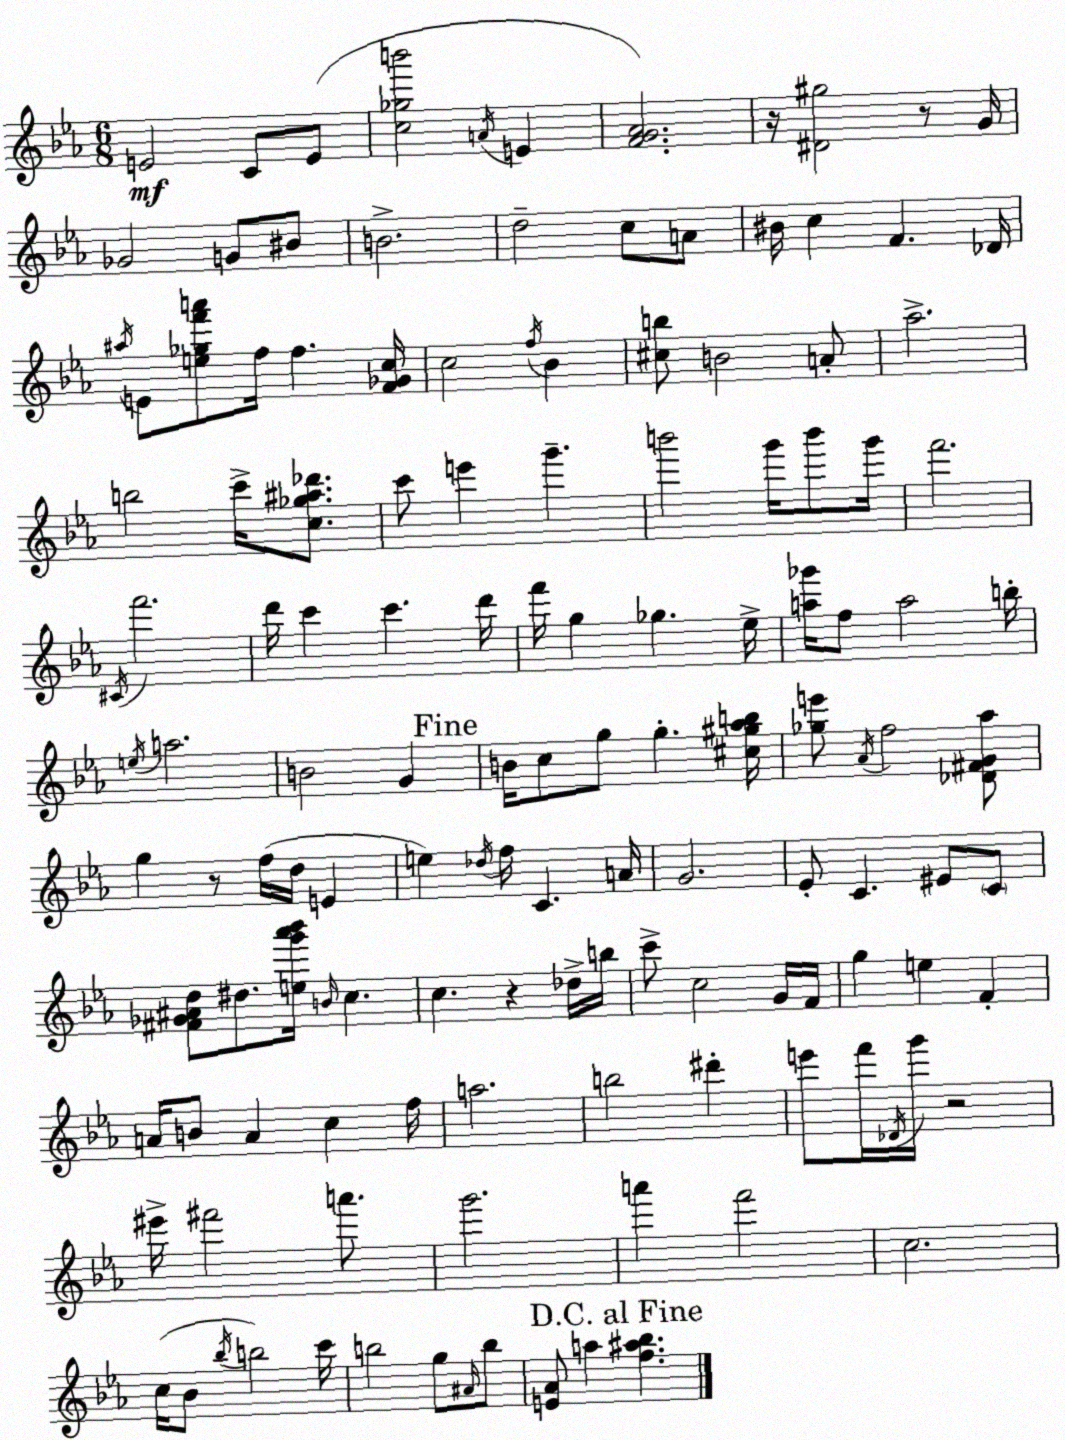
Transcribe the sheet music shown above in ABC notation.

X:1
T:
M:6/8
L:1/8
K:Eb
!mf!=E4 C (=E | [c_g=b']4 {/=A/2} =E2 | [FGA]6) | z/2 [^D^g]4 z =G/2 |
_G4 =G ^B | !accent!=B6 | !tenuto!d4 c =A | ^B/2 c2 F3 _D/2 |
{/^a/2} =E [=e_gf'=a'] f/2 f3 [F_Gc]/2 | c4 {/f/2} B2 | [^c=b] =B4 .=A | !accent!a6 |
=b4 !accent!c'/2 [c_g^a_d']3/2 | c' =e'2 !tenuto!g'3 | =b'4 g'/2 =b' g'/2 | f'6 |
{/^C/2} f'6 | d'/2 c'2 c'3 d'/2 | f'/2 g2 _g3 !accent!e/2 | [=a_g']/2 f =a4 .=b/2 |
{/=e/2} =a6 | =B4 G2 "^Fine"| =B/2 c g .g3 [^c^ga=b]/2 | [_g=e'] {/A/2} f4 [_D^F=Ga] |
g2 z (f/2 d/2 =E2 | =e2) {/_d/2} f/2 C3 =A/2 | G6 | .E C3 ^E C |
[^F_G^Ad] ^d3/2 [=e=g'_a'b']/2 {=B/2} c3 | c3 z2 !accent!_d/2 =b/2 | !accent!c' c4 G/2 F/2 | g2 =e2 .F2 |
=A/2 =B =A2 c2 f/2 | =a6 | =b4 .^d'2 | =e' f'/2 {/_D/2} g'/2 z4 |
!accent!^e'/2 ^f'4 =a'3/2 | g'6 | =a'2 f'4 | c6 |
(c/2 B {/b/2} =b4) c'/2 | =b4 g {^A/2} =b | [=EA] =a2 [f^ab]3 "^D.C. al Fine"|]